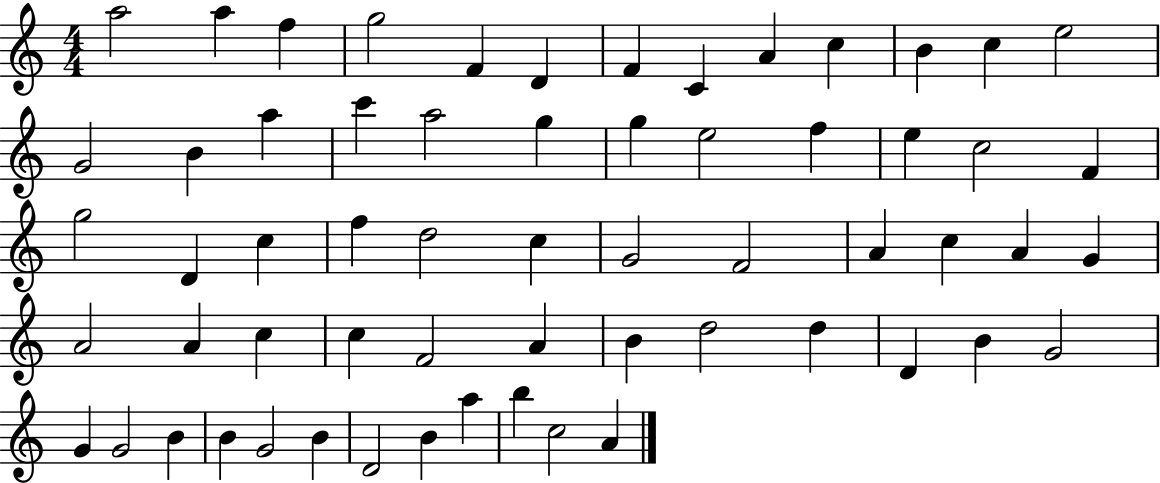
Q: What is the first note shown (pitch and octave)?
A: A5